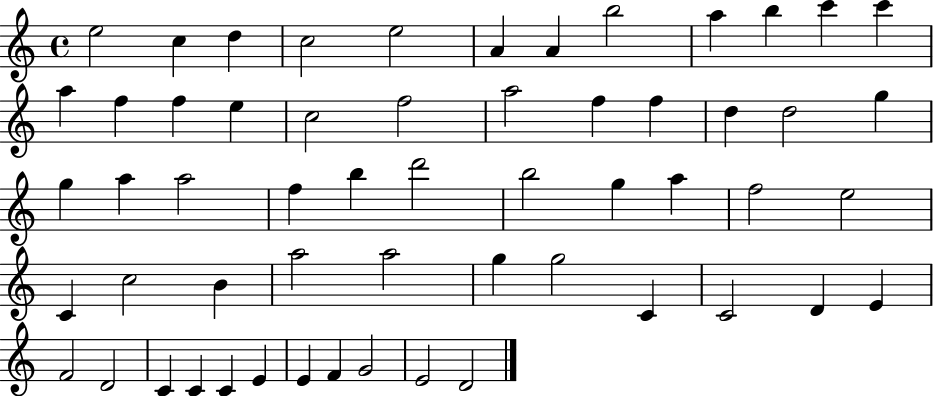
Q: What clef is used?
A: treble